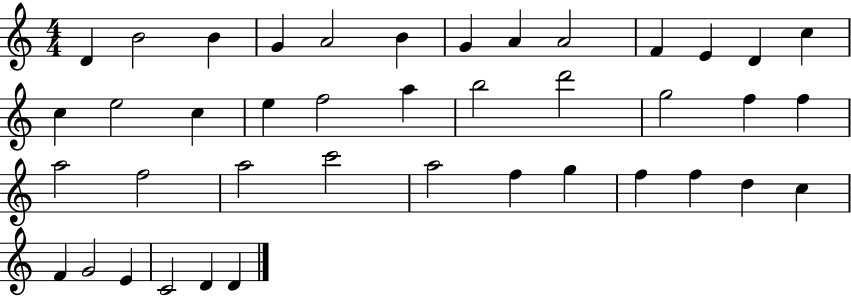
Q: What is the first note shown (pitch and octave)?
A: D4